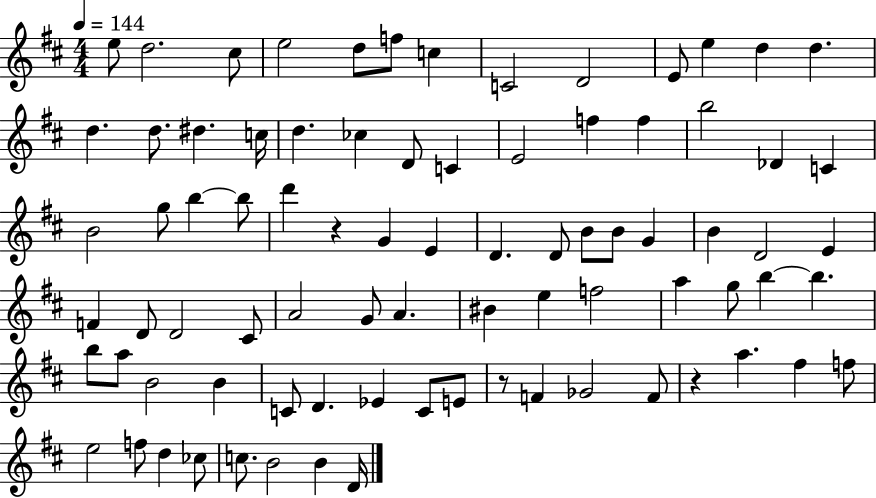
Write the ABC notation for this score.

X:1
T:
M:4/4
L:1/8
Q:1/4=144
K:D
e d6 c | e4 d =f =c2 | =C4 D4 | E e2 d2 d3 |
d3 d3/2 ^d3 =c/2 | d3 _c2 D =C2 | E4 =f2 =f2 | b4 _D2 =C2 |
B4 g b2- b | d'2 z2 G2 E2 | D3 D B B G2 | B2 D4 E2 |
=F2 D D4 C | A4 G A3 | ^B2 e2 =f4 | a2 g b2- b3 |
b a B4 B2 | =C D3 _E2 =C =E | z =F2 _G4 =F | z2 a3 f2 =f |
e4 =f d2 _c | =c3/2 B4 B2 D/2 |]